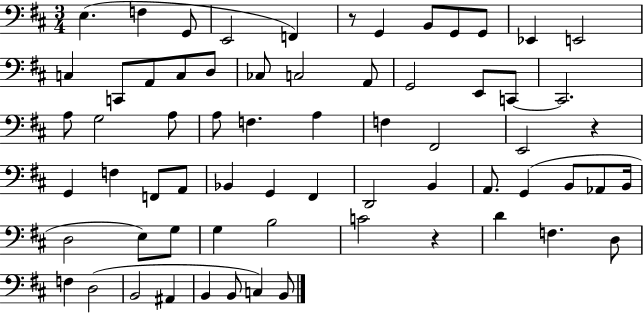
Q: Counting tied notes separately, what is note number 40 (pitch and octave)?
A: D2